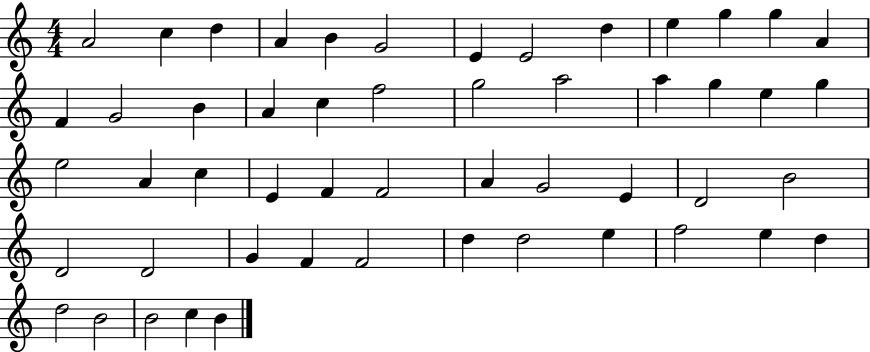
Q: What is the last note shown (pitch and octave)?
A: B4